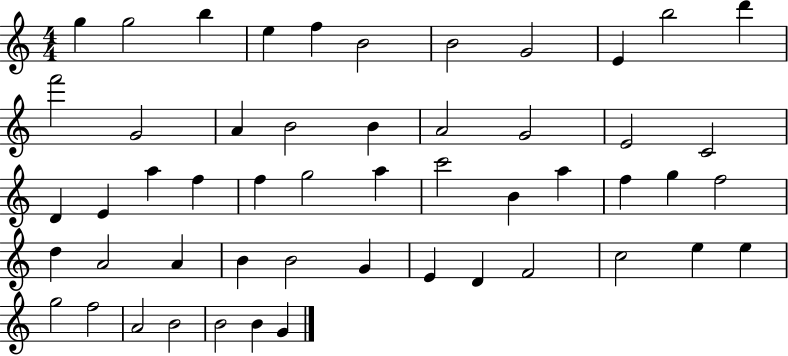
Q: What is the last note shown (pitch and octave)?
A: G4